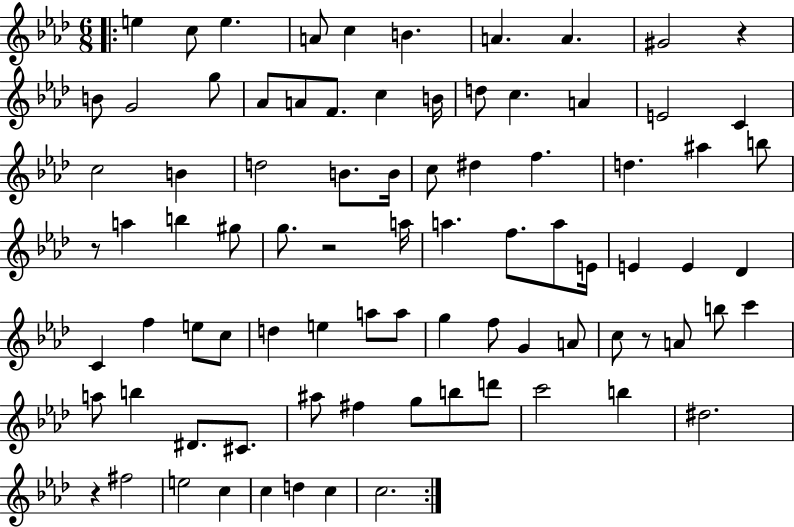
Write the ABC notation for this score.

X:1
T:
M:6/8
L:1/8
K:Ab
|: =e2 c =e3 | =A c2 =B3 | =A3 =A3 | ^G4 z2 |
=B G4 g | A =A F3/2 c2 =B/2 | =d c3 =A2 | =E4 C2 |
c4 =B2 | =d4 =B3/2 =B/2 | c ^d2 f3 | =d3 ^a2 =b |
z =a2 =b2 ^g | g3/2 z4 =a/2 | =a3 f3/2 =a =E/2 | =E2 =E2 D2 |
C2 f2 =e c | =d2 =e2 =a =a | g2 f G2 =A | c z =A =b c'2 |
=a =b2 ^D3/2 ^C3/2 | ^a ^f2 g =b =d' | c'4 =b2 | ^d6 |
z2 ^f4 | =e4 c2 | c2 =d2 c2 | c6 :|